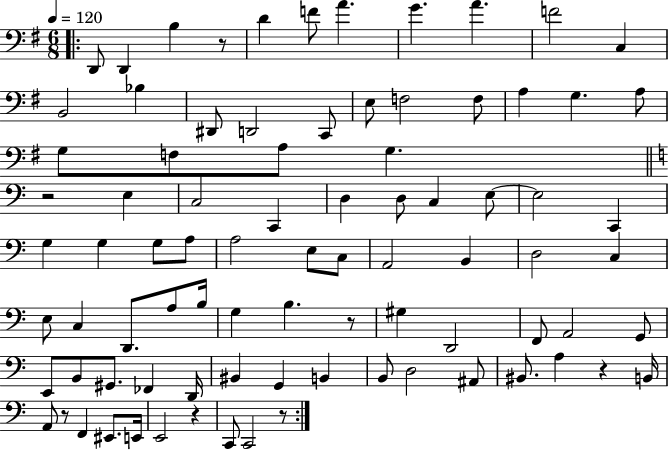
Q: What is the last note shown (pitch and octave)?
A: C2